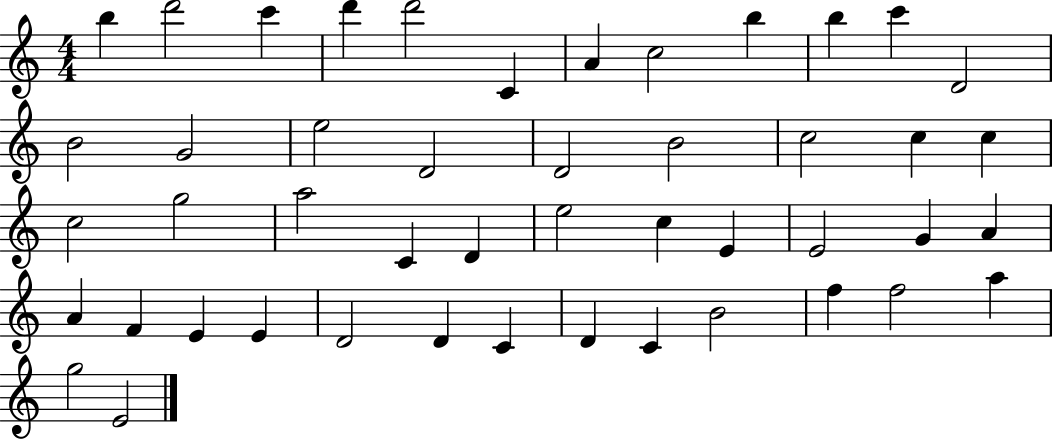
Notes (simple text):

B5/q D6/h C6/q D6/q D6/h C4/q A4/q C5/h B5/q B5/q C6/q D4/h B4/h G4/h E5/h D4/h D4/h B4/h C5/h C5/q C5/q C5/h G5/h A5/h C4/q D4/q E5/h C5/q E4/q E4/h G4/q A4/q A4/q F4/q E4/q E4/q D4/h D4/q C4/q D4/q C4/q B4/h F5/q F5/h A5/q G5/h E4/h